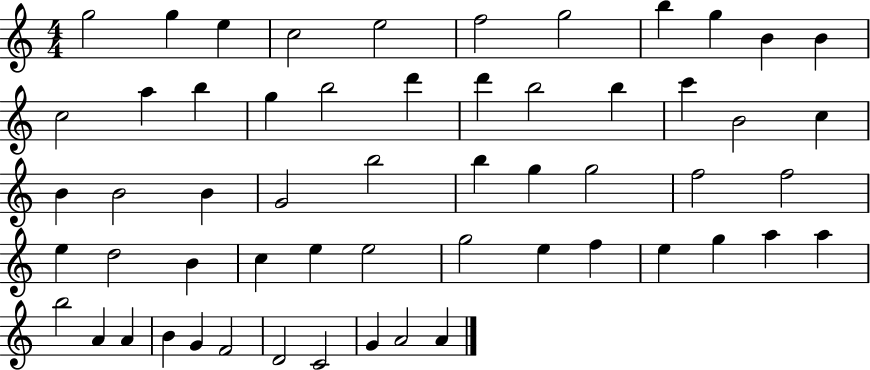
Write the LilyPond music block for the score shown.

{
  \clef treble
  \numericTimeSignature
  \time 4/4
  \key c \major
  g''2 g''4 e''4 | c''2 e''2 | f''2 g''2 | b''4 g''4 b'4 b'4 | \break c''2 a''4 b''4 | g''4 b''2 d'''4 | d'''4 b''2 b''4 | c'''4 b'2 c''4 | \break b'4 b'2 b'4 | g'2 b''2 | b''4 g''4 g''2 | f''2 f''2 | \break e''4 d''2 b'4 | c''4 e''4 e''2 | g''2 e''4 f''4 | e''4 g''4 a''4 a''4 | \break b''2 a'4 a'4 | b'4 g'4 f'2 | d'2 c'2 | g'4 a'2 a'4 | \break \bar "|."
}